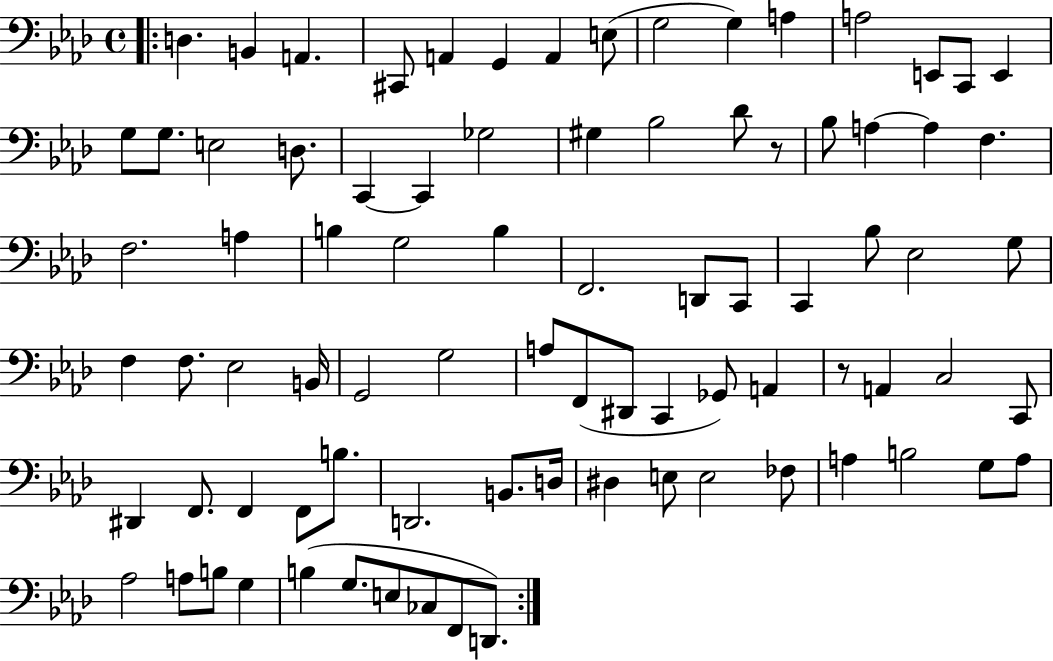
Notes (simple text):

D3/q. B2/q A2/q. C#2/e A2/q G2/q A2/q E3/e G3/h G3/q A3/q A3/h E2/e C2/e E2/q G3/e G3/e. E3/h D3/e. C2/q C2/q Gb3/h G#3/q Bb3/h Db4/e R/e Bb3/e A3/q A3/q F3/q. F3/h. A3/q B3/q G3/h B3/q F2/h. D2/e C2/e C2/q Bb3/e Eb3/h G3/e F3/q F3/e. Eb3/h B2/s G2/h G3/h A3/e F2/e D#2/e C2/q Gb2/e A2/q R/e A2/q C3/h C2/e D#2/q F2/e. F2/q F2/e B3/e. D2/h. B2/e. D3/s D#3/q E3/e E3/h Fb3/e A3/q B3/h G3/e A3/e Ab3/h A3/e B3/e G3/q B3/q G3/e. E3/e Cb3/e F2/e D2/e.